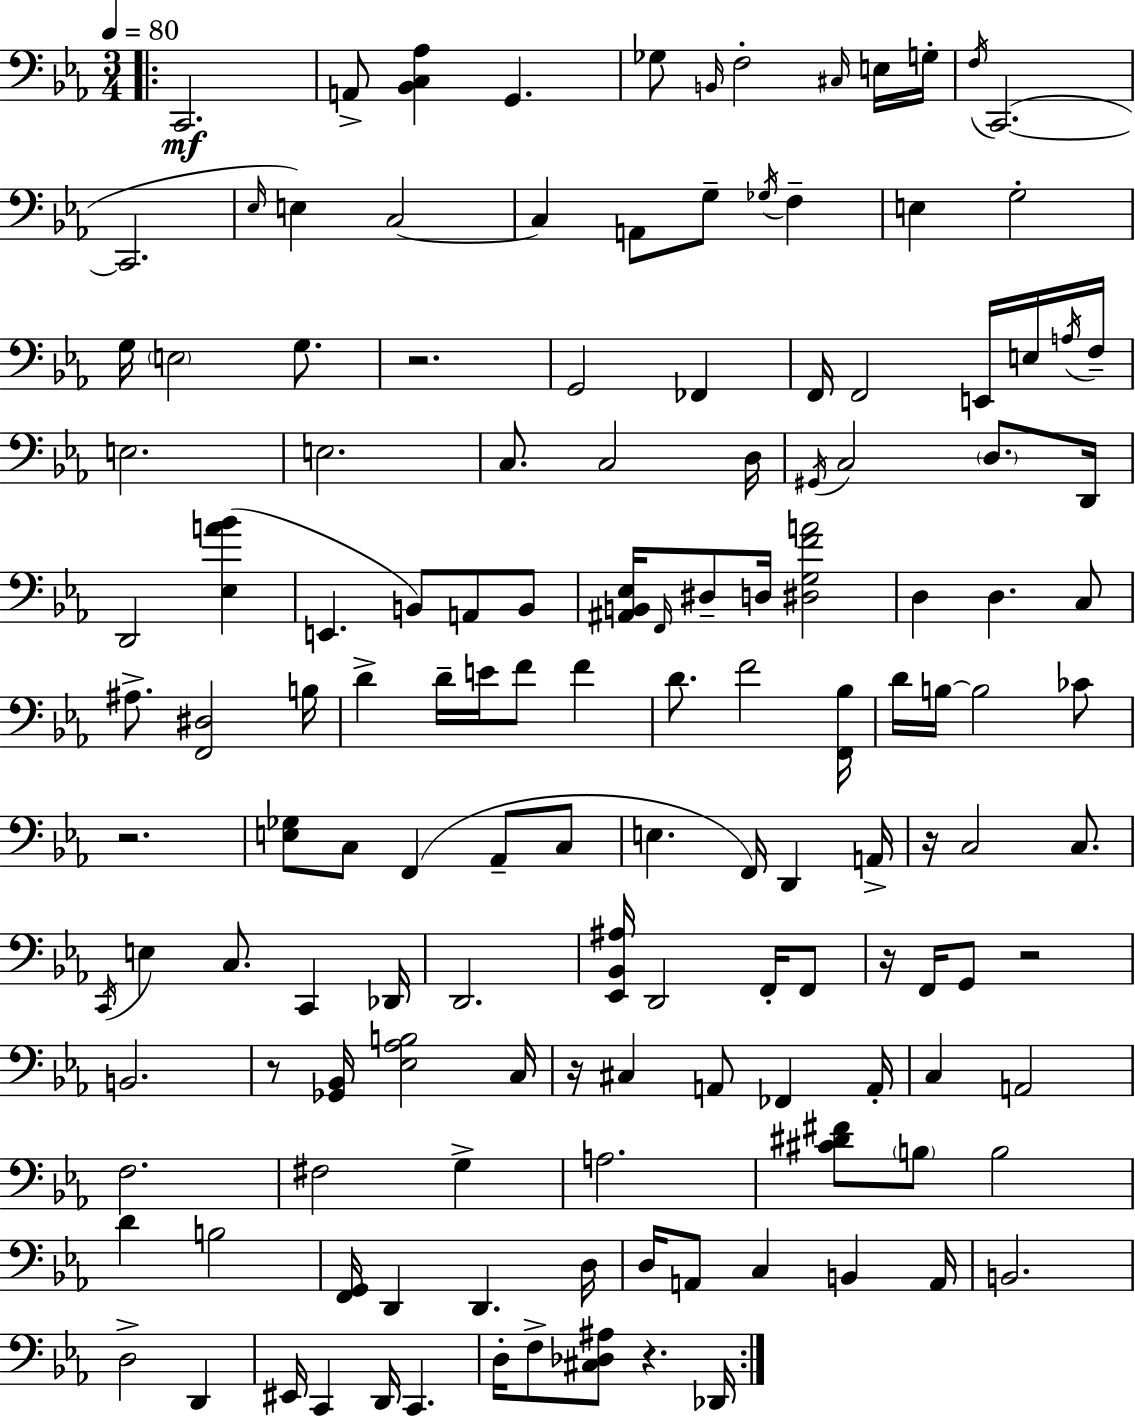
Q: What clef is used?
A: bass